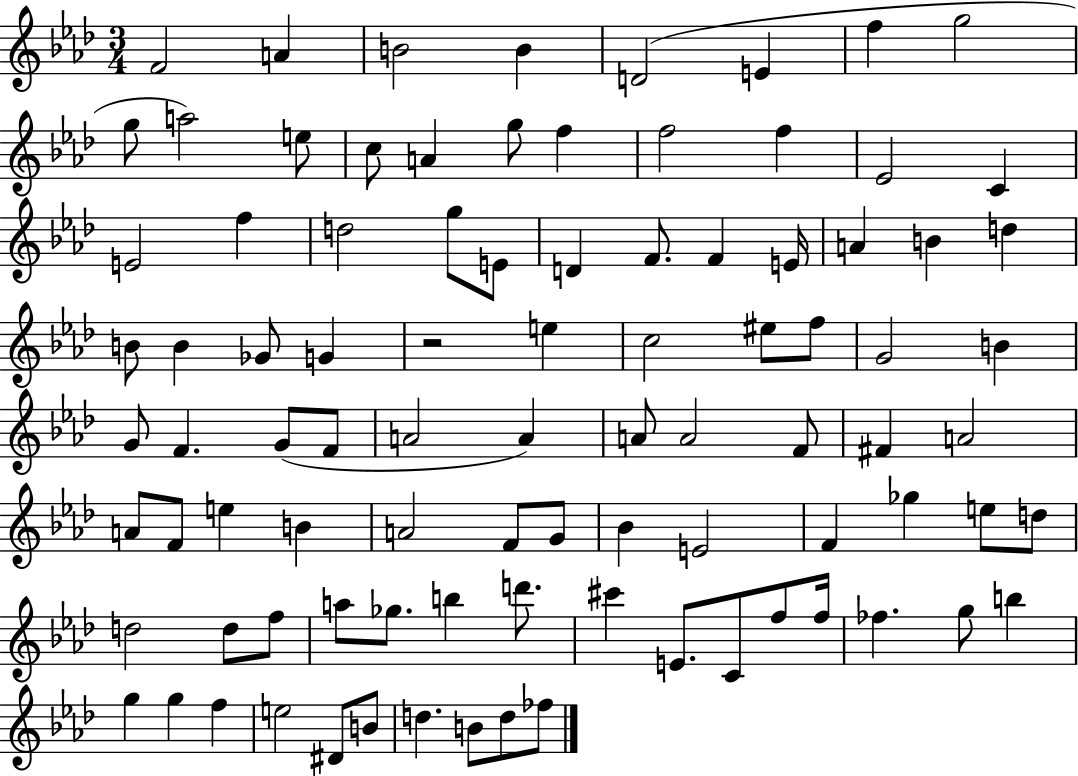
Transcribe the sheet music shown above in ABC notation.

X:1
T:
M:3/4
L:1/8
K:Ab
F4 =A2 | =B4 =B2 | (=D4 =E2 | f2 g4 |
g =a4) =e | c =A2 g f2 | f4 f2 | E4 C2 |
=E4 f2 | =d4 g =E | =D2 F3/2 F2 =E/2 | =A2 =B2 =d2 |
=B =B2 _G =G2 | z4 =e2 | c4 ^e f | G4 =B2 |
G F3 (G F | =A4 =A2) | =A =A4 F | ^F2 =A4 |
=A F =e2 =B2 | =A4 F G | B2 =E4 | F2 _g2 =e =d |
=d4 =d f | =a _g3/2 =b2 =d'3/2 | ^c'2 =E3/2 =C f f/2 | _f3 g =b2 |
g2 g2 f2 | =e4 ^D =B | =d3 =B =d _f |]